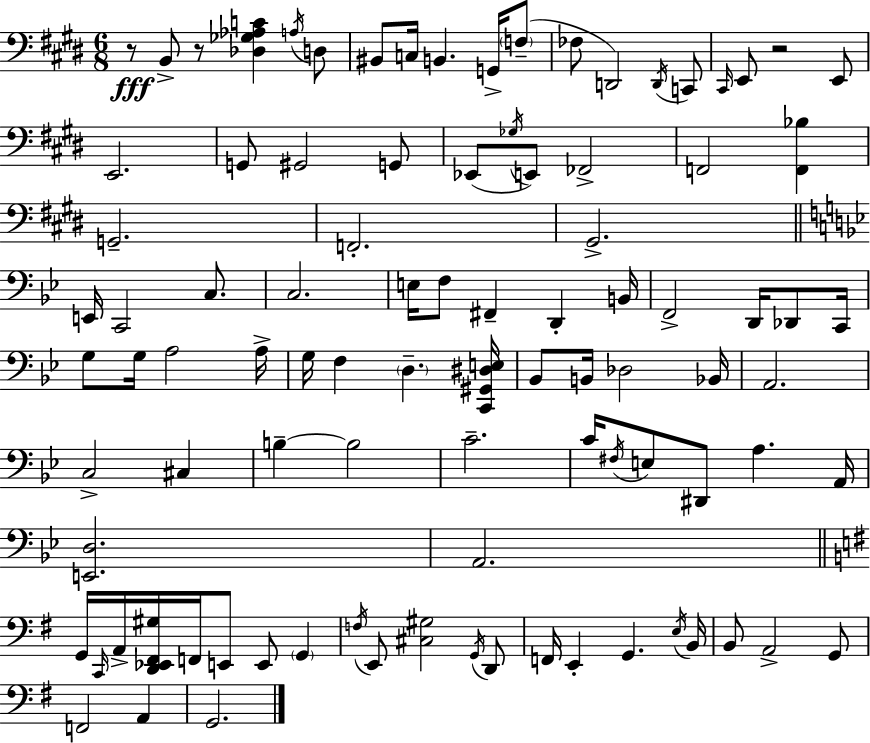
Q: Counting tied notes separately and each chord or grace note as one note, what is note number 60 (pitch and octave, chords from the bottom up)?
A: C4